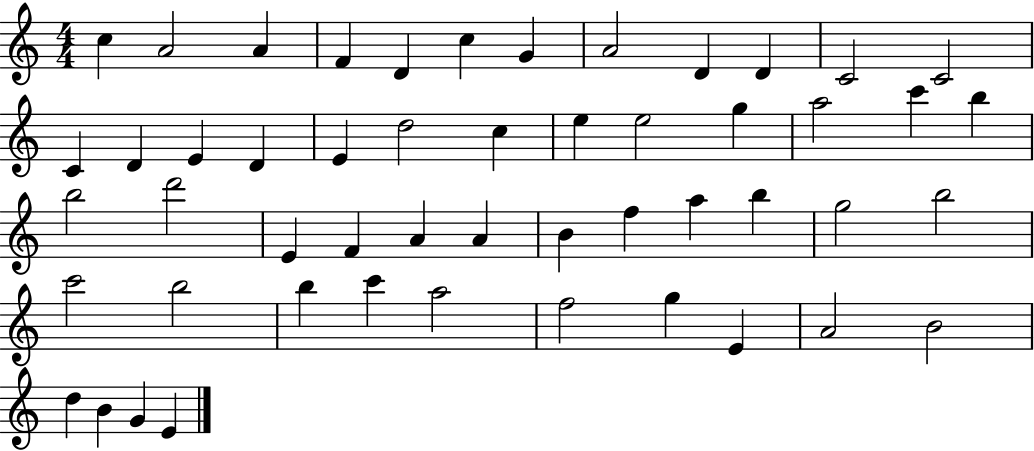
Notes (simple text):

C5/q A4/h A4/q F4/q D4/q C5/q G4/q A4/h D4/q D4/q C4/h C4/h C4/q D4/q E4/q D4/q E4/q D5/h C5/q E5/q E5/h G5/q A5/h C6/q B5/q B5/h D6/h E4/q F4/q A4/q A4/q B4/q F5/q A5/q B5/q G5/h B5/h C6/h B5/h B5/q C6/q A5/h F5/h G5/q E4/q A4/h B4/h D5/q B4/q G4/q E4/q